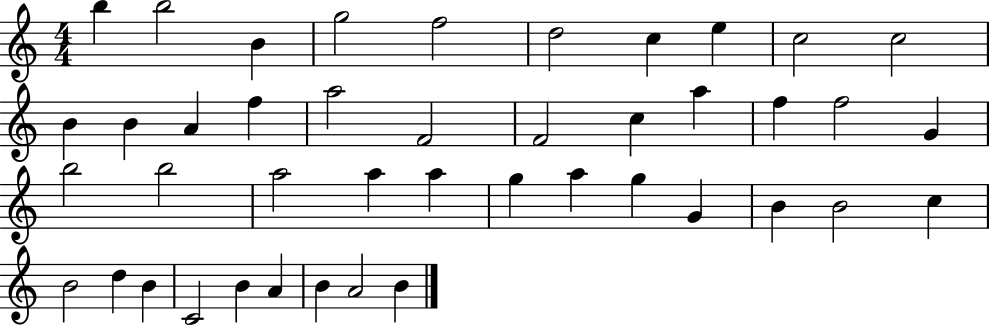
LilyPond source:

{
  \clef treble
  \numericTimeSignature
  \time 4/4
  \key c \major
  b''4 b''2 b'4 | g''2 f''2 | d''2 c''4 e''4 | c''2 c''2 | \break b'4 b'4 a'4 f''4 | a''2 f'2 | f'2 c''4 a''4 | f''4 f''2 g'4 | \break b''2 b''2 | a''2 a''4 a''4 | g''4 a''4 g''4 g'4 | b'4 b'2 c''4 | \break b'2 d''4 b'4 | c'2 b'4 a'4 | b'4 a'2 b'4 | \bar "|."
}